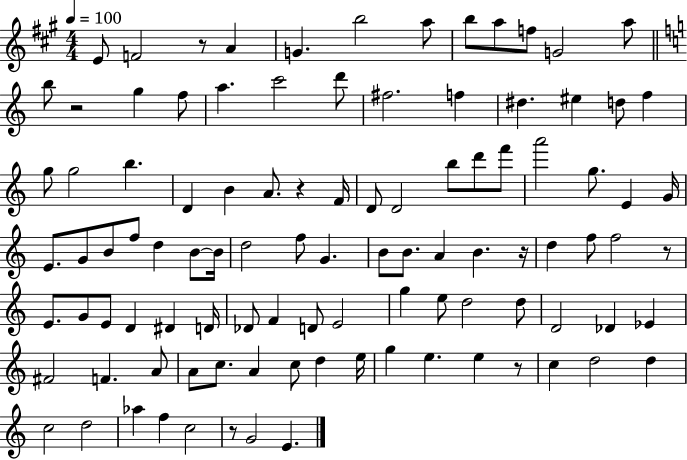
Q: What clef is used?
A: treble